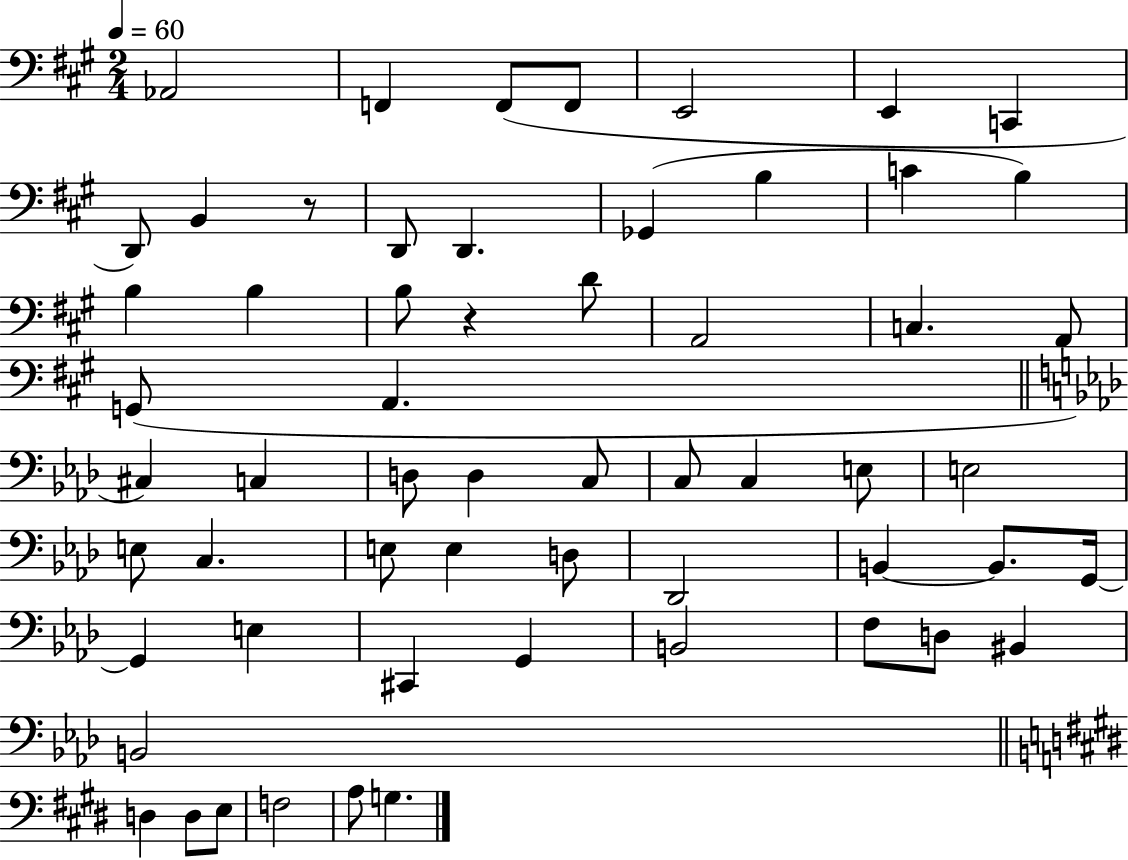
X:1
T:
M:2/4
L:1/8
Q:1/4=60
K:A clef=bass
_A,,4 | =F,,2 (=F,, =F,, | E,,4 | E,,2 =C,,2 |
D,,) B,,2 z | D,, D,,3 | (_G,,2 B,2 | =C2 B,2) |
B,2 B,2 | B, z2 D | A,,4 | =C,3 A,, |
(=G,, A,,3 ||
K:Ab clef=bass
^C,2) =C,2 | =D, =D,2 C, | C, C,2 =E, | =E,4 |
=E, C,3 | =E, =E,2 =D, | D,,4 | =B,,2- =B,,3/2 G,,/2- |
G,,2 =E,2 | ^C,,2 G,,2 | =B,,4 | F, =D, ^B,,2 |
=B,,4 ||
K:E clef=bass
=D,2 =D, E, | =F,4 | A, =G,3 |]